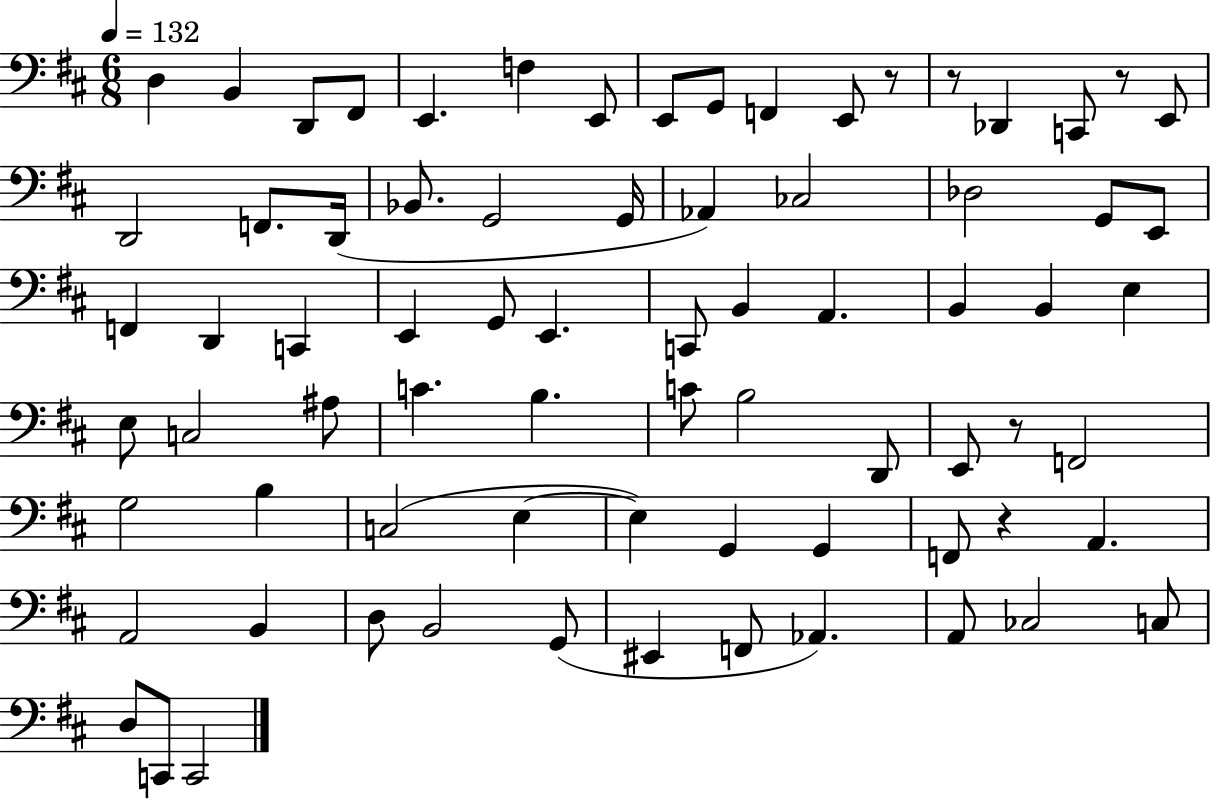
D3/q B2/q D2/e F#2/e E2/q. F3/q E2/e E2/e G2/e F2/q E2/e R/e R/e Db2/q C2/e R/e E2/e D2/h F2/e. D2/s Bb2/e. G2/h G2/s Ab2/q Cb3/h Db3/h G2/e E2/e F2/q D2/q C2/q E2/q G2/e E2/q. C2/e B2/q A2/q. B2/q B2/q E3/q E3/e C3/h A#3/e C4/q. B3/q. C4/e B3/h D2/e E2/e R/e F2/h G3/h B3/q C3/h E3/q E3/q G2/q G2/q F2/e R/q A2/q. A2/h B2/q D3/e B2/h G2/e E#2/q F2/e Ab2/q. A2/e Cb3/h C3/e D3/e C2/e C2/h